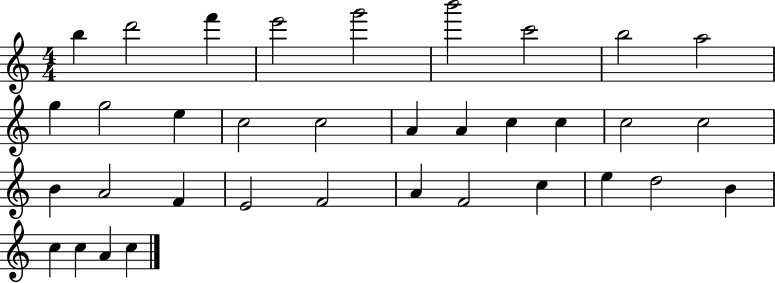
X:1
T:
M:4/4
L:1/8
K:C
b2 d'4 f'2 | e'4 g'4 | b'4 c'4 | b4 a4 |
g2 g4 e2 | c4 c4 | A2 A2 c2 c2 | c4 c4 |
B2 A4 F2 | E4 F4 | A2 F4 c2 | e2 d4 B2 |
c2 c2 A2 c2 |]